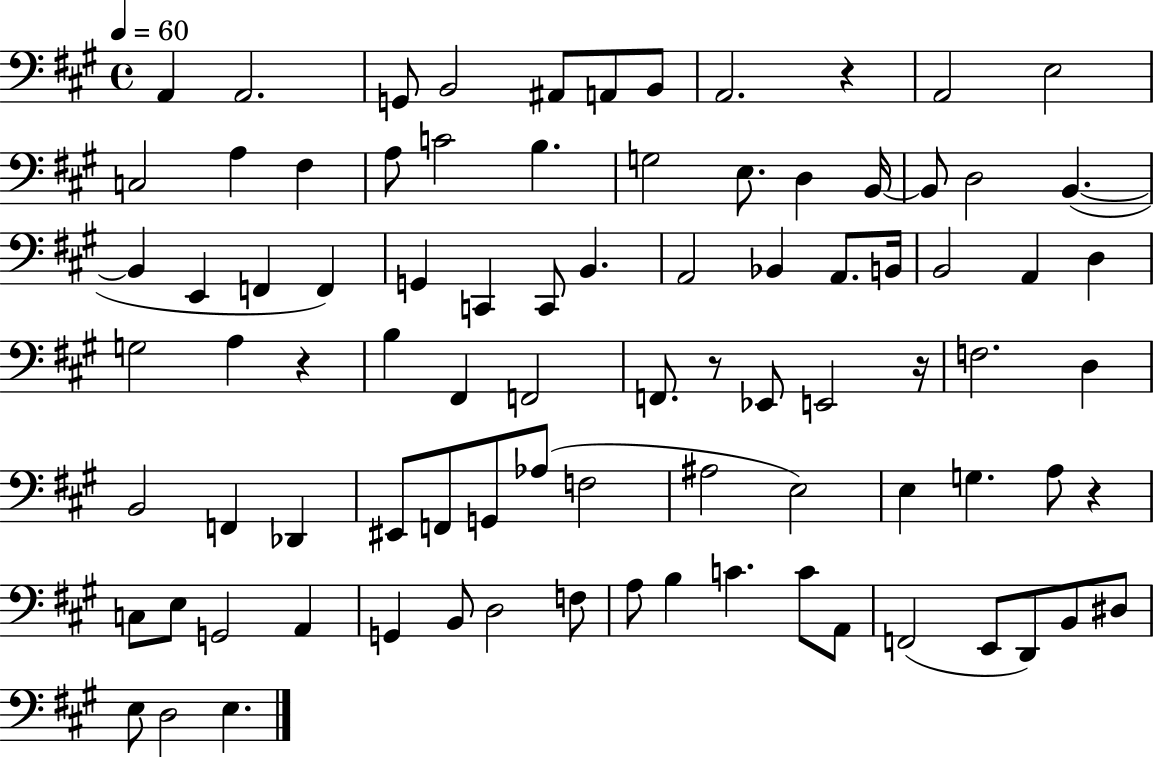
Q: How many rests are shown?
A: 5